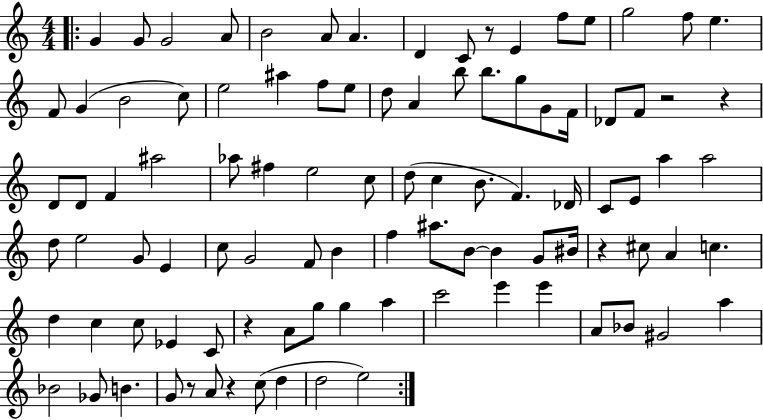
{
  \clef treble
  \numericTimeSignature
  \time 4/4
  \key c \major
  \repeat volta 2 { \bar ".|:" g'4 g'8 g'2 a'8 | b'2 a'8 a'4. | d'4 c'8 r8 e'4 f''8 e''8 | g''2 f''8 e''4. | \break f'8 g'4( b'2 c''8) | e''2 ais''4 f''8 e''8 | d''8 a'4 b''8 b''8. g''8 g'8 f'16 | des'8 f'8 r2 r4 | \break d'8 d'8 f'4 ais''2 | aes''8 fis''4 e''2 c''8 | d''8( c''4 b'8. f'4.) des'16 | c'8 e'8 a''4 a''2 | \break d''8 e''2 g'8 e'4 | c''8 g'2 f'8 b'4 | f''4 ais''8. b'8~ b'4 g'8 bis'16 | r4 cis''8 a'4 c''4. | \break d''4 c''4 c''8 ees'4 c'8 | r4 a'8 g''8 g''4 a''4 | c'''2 e'''4 e'''4 | a'8 bes'8 gis'2 a''4 | \break bes'2 ges'8 b'4. | g'8 r8 a'8 r4 c''8( d''4 | d''2 e''2) | }
}